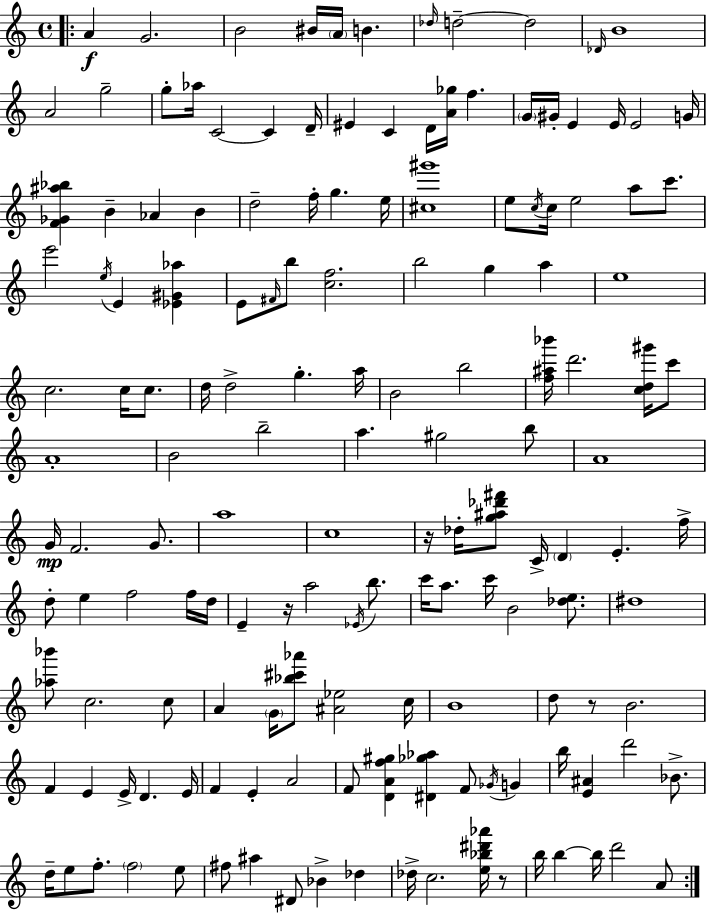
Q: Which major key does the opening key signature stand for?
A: C major